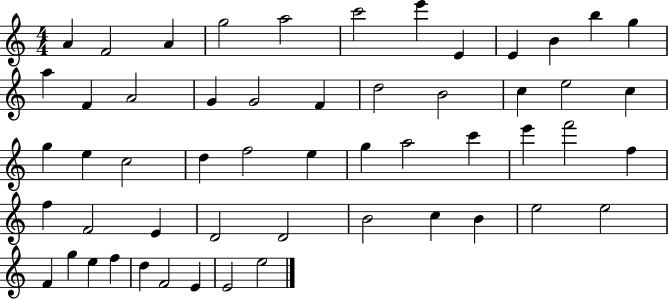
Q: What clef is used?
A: treble